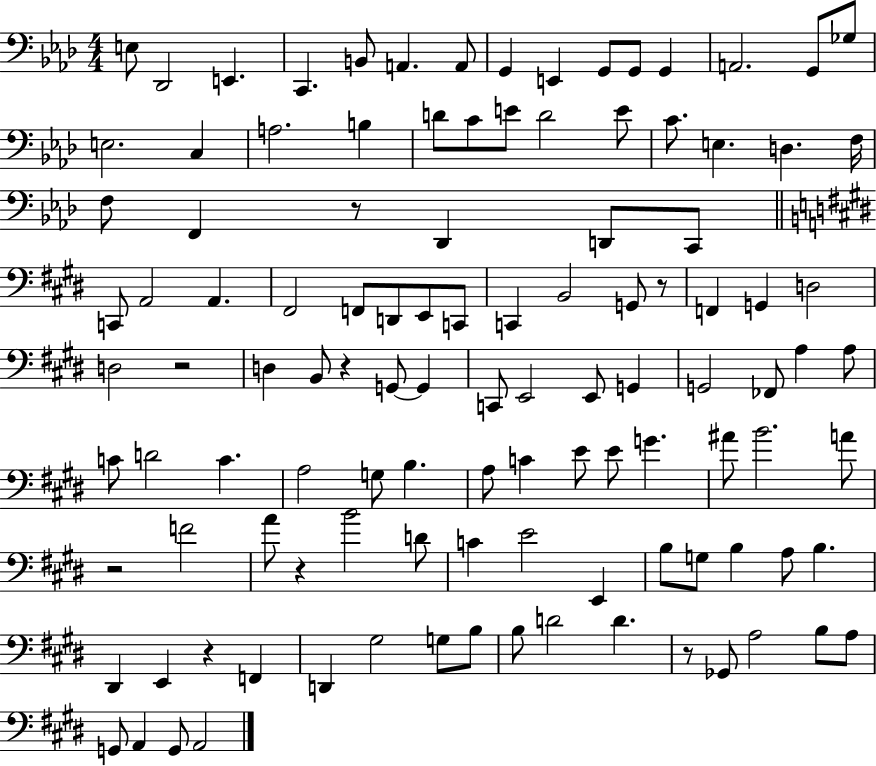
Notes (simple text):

E3/e Db2/h E2/q. C2/q. B2/e A2/q. A2/e G2/q E2/q G2/e G2/e G2/q A2/h. G2/e Gb3/e E3/h. C3/q A3/h. B3/q D4/e C4/e E4/e D4/h E4/e C4/e. E3/q. D3/q. F3/s F3/e F2/q R/e Db2/q D2/e C2/e C2/e A2/h A2/q. F#2/h F2/e D2/e E2/e C2/e C2/q B2/h G2/e R/e F2/q G2/q D3/h D3/h R/h D3/q B2/e R/q G2/e G2/q C2/e E2/h E2/e G2/q G2/h Fb2/e A3/q A3/e C4/e D4/h C4/q. A3/h G3/e B3/q. A3/e C4/q E4/e E4/e G4/q. A#4/e B4/h. A4/e R/h F4/h A4/e R/q B4/h D4/e C4/q E4/h E2/q B3/e G3/e B3/q A3/e B3/q. D#2/q E2/q R/q F2/q D2/q G#3/h G3/e B3/e B3/e D4/h D4/q. R/e Gb2/e A3/h B3/e A3/e G2/e A2/q G2/e A2/h